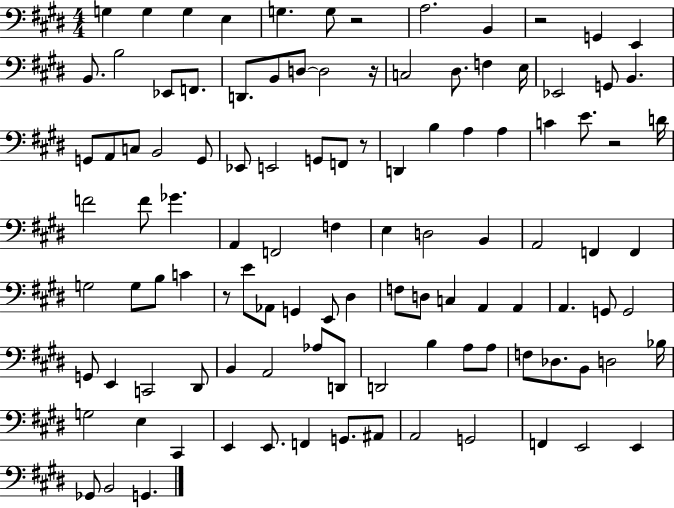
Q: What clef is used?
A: bass